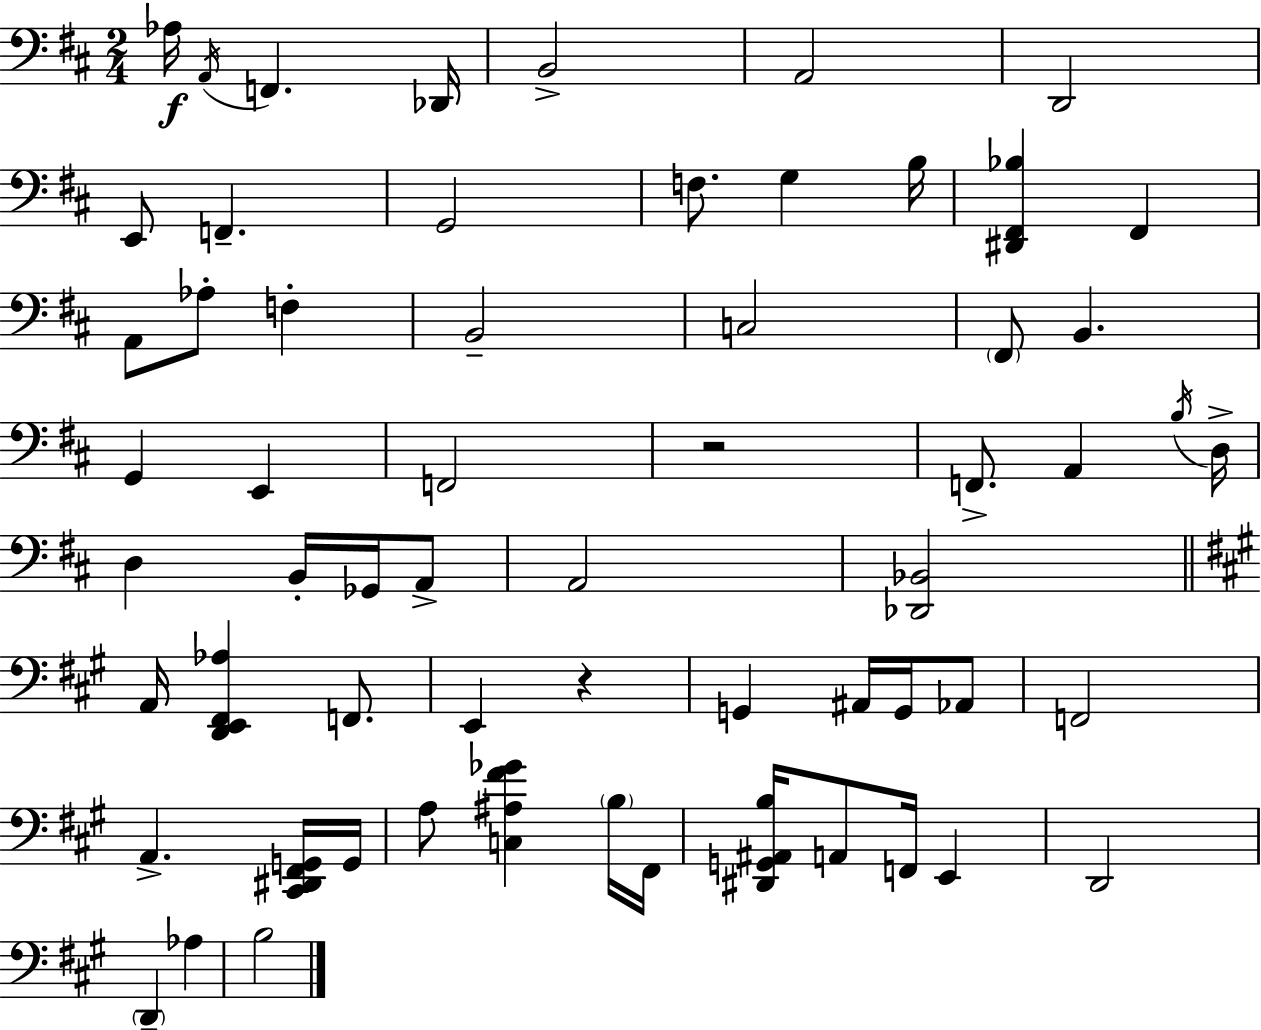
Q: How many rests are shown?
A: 2